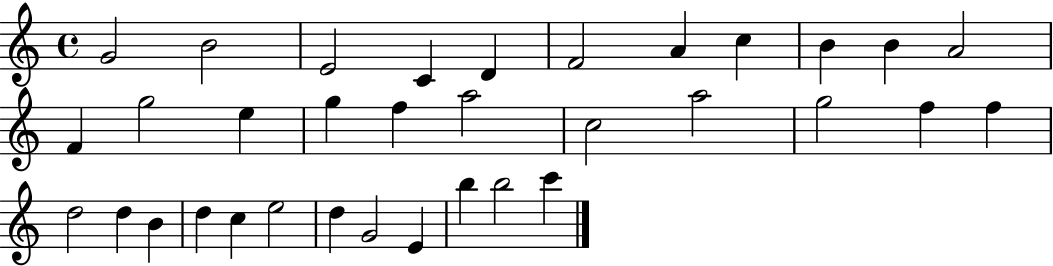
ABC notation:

X:1
T:
M:C
L:1/8
K:C
G4 B4 | E4 C2 D2 | F4 A2 c2 | B2 B2 A4 |
F2 g4 e2 | g2 f2 a4 | c4 a4 | g4 f2 f2 |
d4 d2 B2 | d2 c2 e4 | d2 G4 E2 | b2 b4 c'2 |]